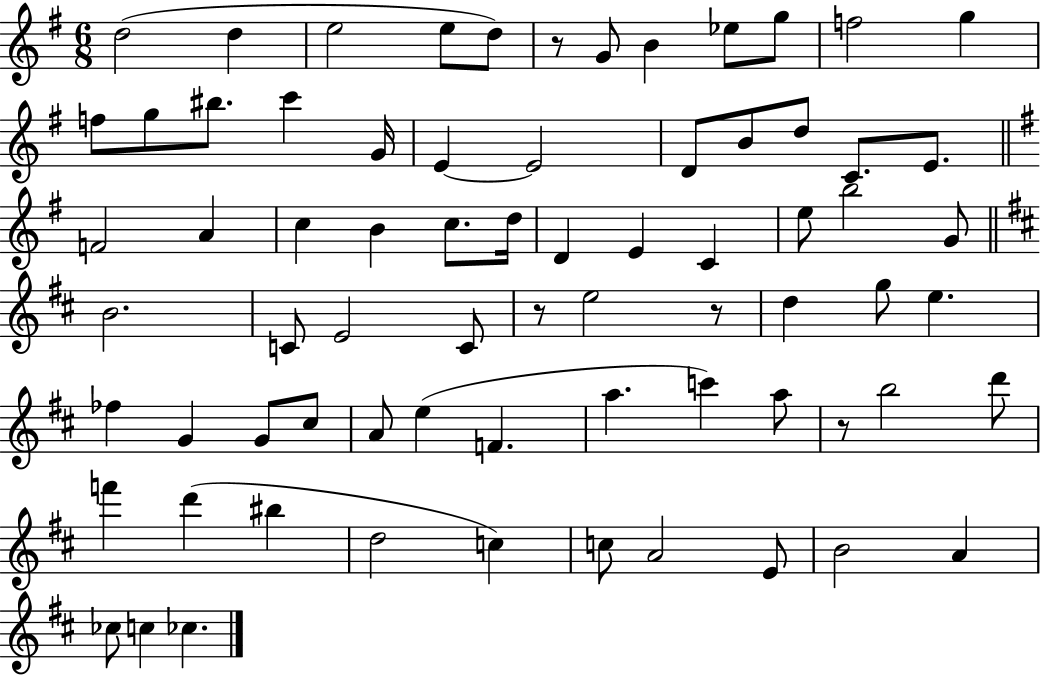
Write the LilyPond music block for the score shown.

{
  \clef treble
  \numericTimeSignature
  \time 6/8
  \key g \major
  d''2( d''4 | e''2 e''8 d''8) | r8 g'8 b'4 ees''8 g''8 | f''2 g''4 | \break f''8 g''8 bis''8. c'''4 g'16 | e'4~ e'2 | d'8 b'8 d''8 c'8. e'8. | \bar "||" \break \key g \major f'2 a'4 | c''4 b'4 c''8. d''16 | d'4 e'4 c'4 | e''8 b''2 g'8 | \break \bar "||" \break \key b \minor b'2. | c'8 e'2 c'8 | r8 e''2 r8 | d''4 g''8 e''4. | \break fes''4 g'4 g'8 cis''8 | a'8 e''4( f'4. | a''4. c'''4) a''8 | r8 b''2 d'''8 | \break f'''4 d'''4( bis''4 | d''2 c''4) | c''8 a'2 e'8 | b'2 a'4 | \break ces''8 c''4 ces''4. | \bar "|."
}